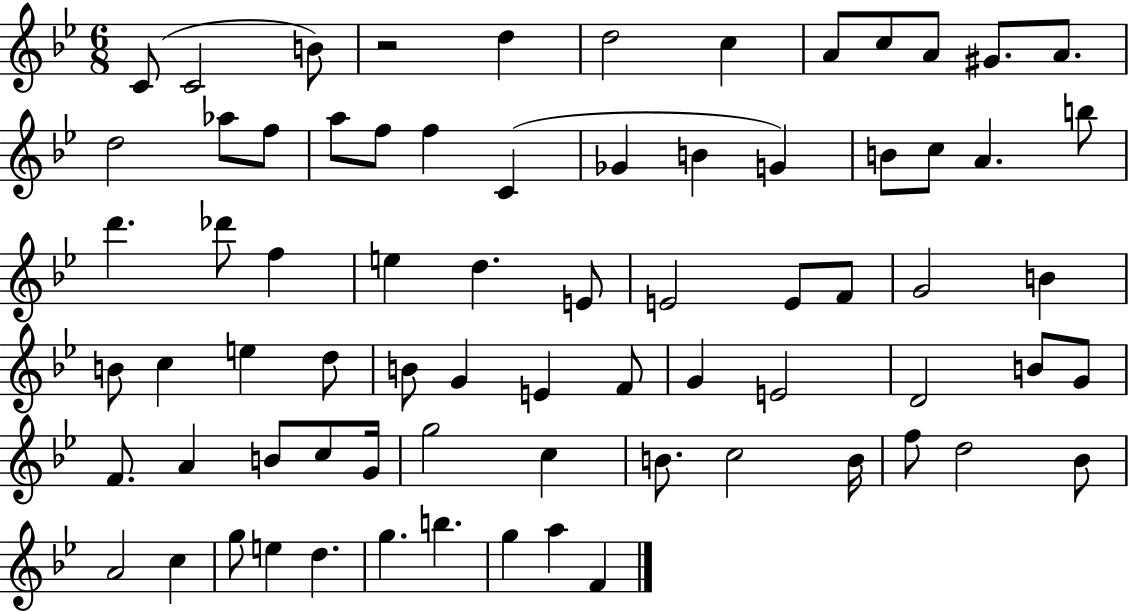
{
  \clef treble
  \numericTimeSignature
  \time 6/8
  \key bes \major
  c'8( c'2 b'8) | r2 d''4 | d''2 c''4 | a'8 c''8 a'8 gis'8. a'8. | \break d''2 aes''8 f''8 | a''8 f''8 f''4 c'4( | ges'4 b'4 g'4) | b'8 c''8 a'4. b''8 | \break d'''4. des'''8 f''4 | e''4 d''4. e'8 | e'2 e'8 f'8 | g'2 b'4 | \break b'8 c''4 e''4 d''8 | b'8 g'4 e'4 f'8 | g'4 e'2 | d'2 b'8 g'8 | \break f'8. a'4 b'8 c''8 g'16 | g''2 c''4 | b'8. c''2 b'16 | f''8 d''2 bes'8 | \break a'2 c''4 | g''8 e''4 d''4. | g''4. b''4. | g''4 a''4 f'4 | \break \bar "|."
}